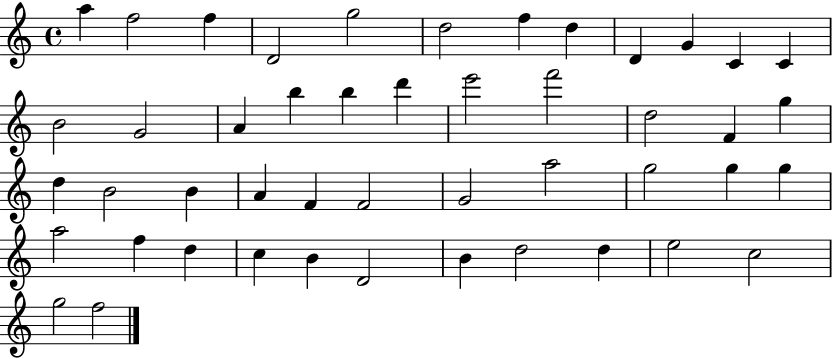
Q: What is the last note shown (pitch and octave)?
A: F5